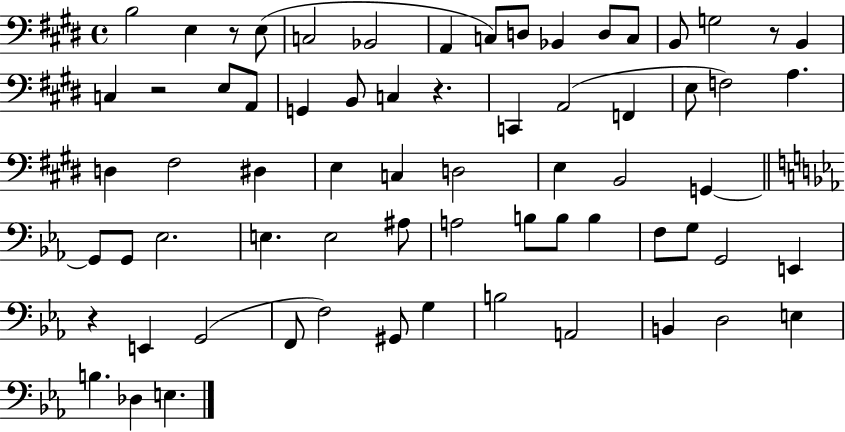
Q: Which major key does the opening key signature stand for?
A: E major